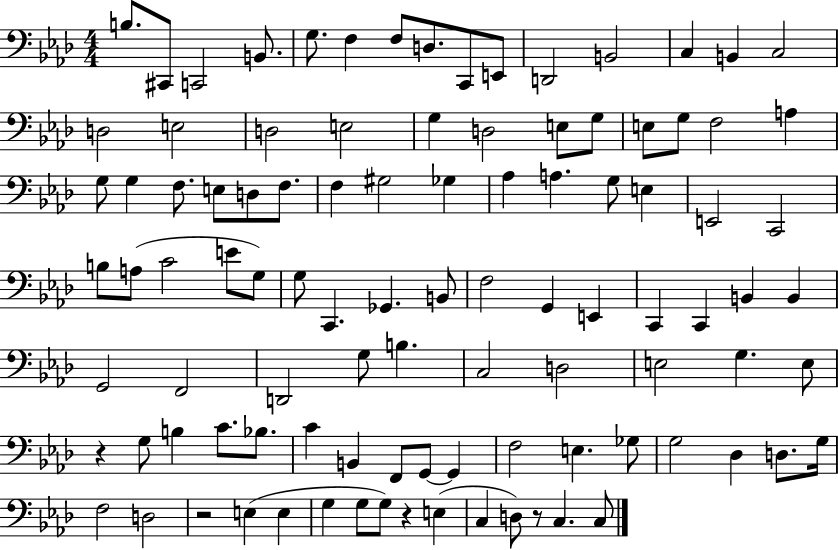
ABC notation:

X:1
T:
M:4/4
L:1/8
K:Ab clef=bass
=B,3/2 ^C,, =C,,4 =B,,3/2 | G,3/2 F,2 F, =D,3/2 C,, =E,, | =D,,4 =B,,4 | C,2 =B,,2 C,4 |
=D,4 =E,4 | =D,4 =E,4 | G,2 =D,4 =E, G, | =E, G, F,4 =A,2 |
G, G,2 F,3/2 =E, =D, F,3/2 | F,2 ^G,4 _G,2 | A,2 =A,3 G, =E,2 | =E,,4 C,,4 |
=B, (=A, C4 =E G,) | G, C,,3 _G,,3 =B,, | F,4 G,,2 =E,,2 | C,,2 C,,2 =B,,2 =B,,2 |
G,,4 F,,4 | =D,,4 G, =B,3 | C,4 =D,4 | =E,4 G,3 =E, |
z2 G, =B,2 C3/2 _B,3/2 | C2 =B,,2 F,, G,,- G,,2 | F,4 =E,3 _G, | G,4 D,2 =D,3/2 G,/2 |
F,4 =D,4 | z4 (=E,2 =E,2 | G,2 G, G,) z2 (=E,2 | C,2 =D,) z C,3 C, |]